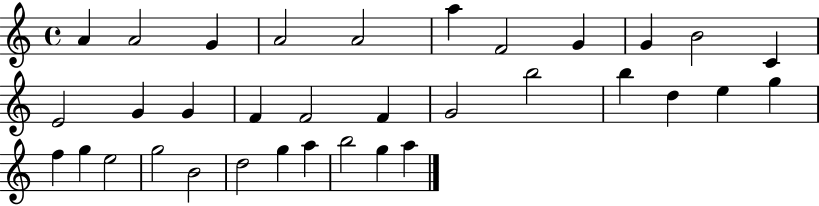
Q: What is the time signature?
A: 4/4